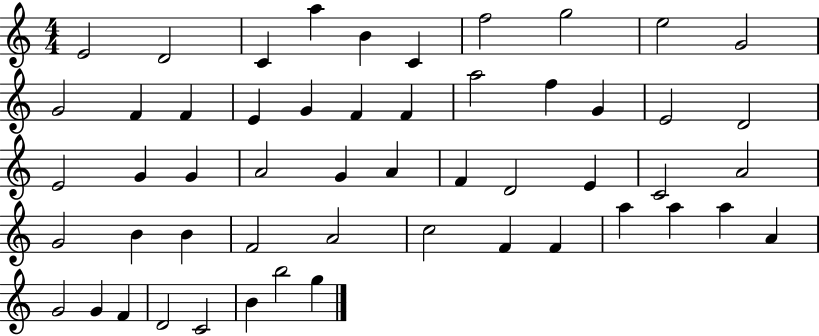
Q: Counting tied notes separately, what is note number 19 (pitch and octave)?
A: F5